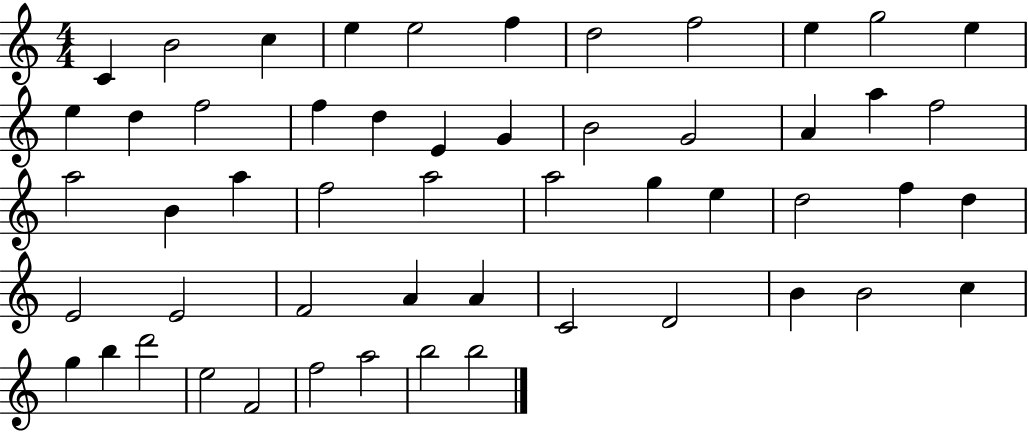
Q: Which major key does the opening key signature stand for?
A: C major